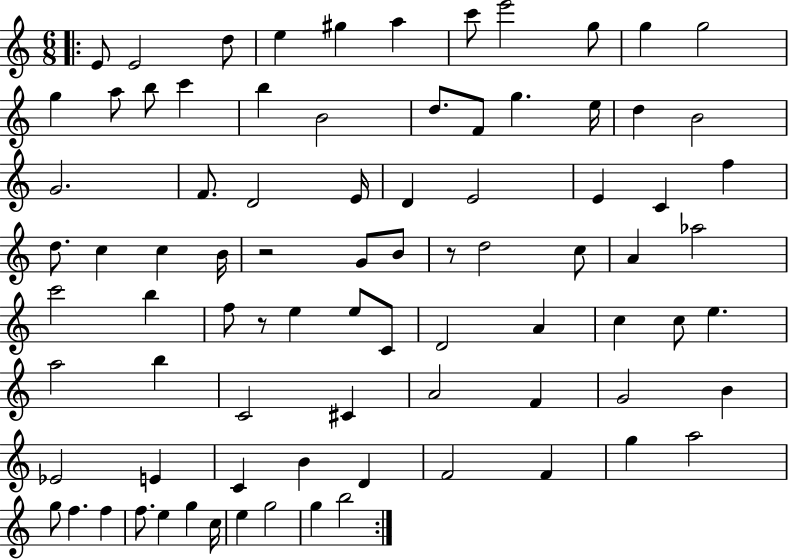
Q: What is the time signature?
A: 6/8